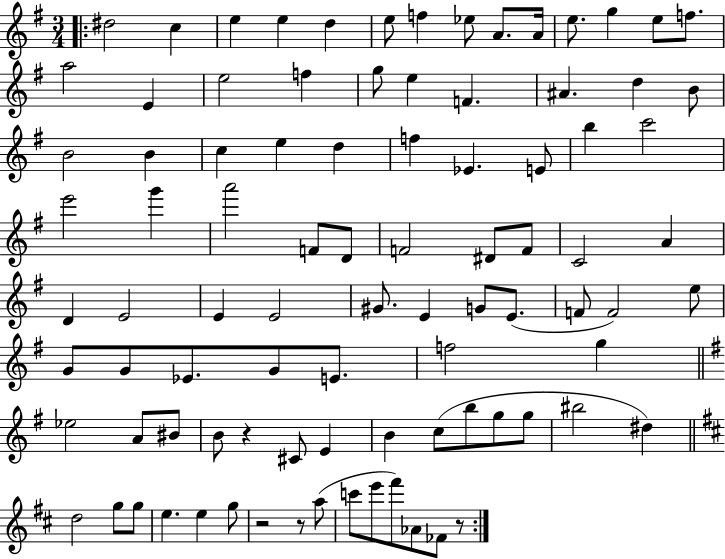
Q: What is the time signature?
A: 3/4